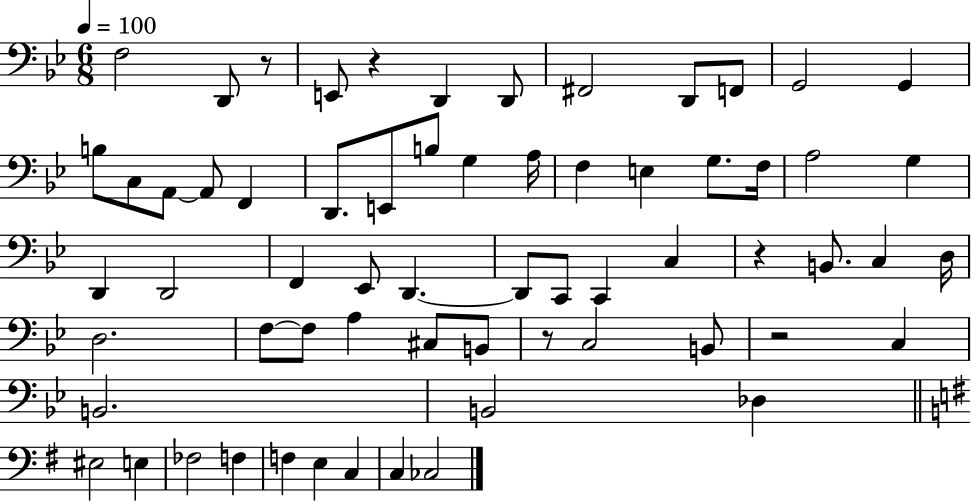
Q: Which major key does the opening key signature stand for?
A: Bb major